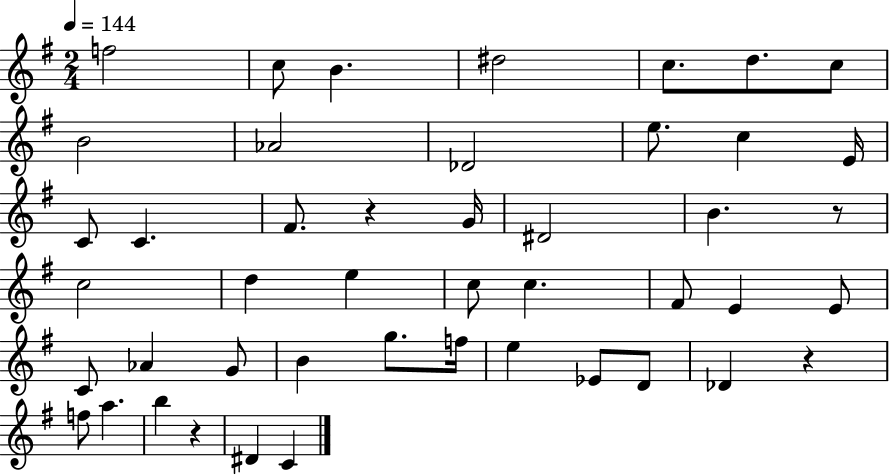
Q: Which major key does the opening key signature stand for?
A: G major